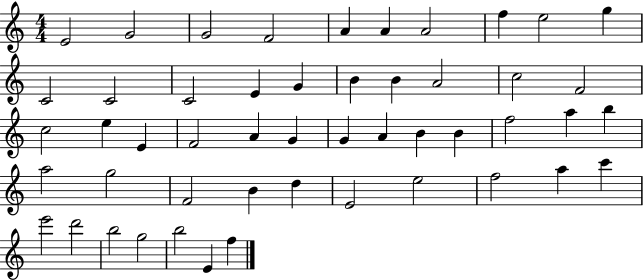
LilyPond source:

{
  \clef treble
  \numericTimeSignature
  \time 4/4
  \key c \major
  e'2 g'2 | g'2 f'2 | a'4 a'4 a'2 | f''4 e''2 g''4 | \break c'2 c'2 | c'2 e'4 g'4 | b'4 b'4 a'2 | c''2 f'2 | \break c''2 e''4 e'4 | f'2 a'4 g'4 | g'4 a'4 b'4 b'4 | f''2 a''4 b''4 | \break a''2 g''2 | f'2 b'4 d''4 | e'2 e''2 | f''2 a''4 c'''4 | \break e'''2 d'''2 | b''2 g''2 | b''2 e'4 f''4 | \bar "|."
}